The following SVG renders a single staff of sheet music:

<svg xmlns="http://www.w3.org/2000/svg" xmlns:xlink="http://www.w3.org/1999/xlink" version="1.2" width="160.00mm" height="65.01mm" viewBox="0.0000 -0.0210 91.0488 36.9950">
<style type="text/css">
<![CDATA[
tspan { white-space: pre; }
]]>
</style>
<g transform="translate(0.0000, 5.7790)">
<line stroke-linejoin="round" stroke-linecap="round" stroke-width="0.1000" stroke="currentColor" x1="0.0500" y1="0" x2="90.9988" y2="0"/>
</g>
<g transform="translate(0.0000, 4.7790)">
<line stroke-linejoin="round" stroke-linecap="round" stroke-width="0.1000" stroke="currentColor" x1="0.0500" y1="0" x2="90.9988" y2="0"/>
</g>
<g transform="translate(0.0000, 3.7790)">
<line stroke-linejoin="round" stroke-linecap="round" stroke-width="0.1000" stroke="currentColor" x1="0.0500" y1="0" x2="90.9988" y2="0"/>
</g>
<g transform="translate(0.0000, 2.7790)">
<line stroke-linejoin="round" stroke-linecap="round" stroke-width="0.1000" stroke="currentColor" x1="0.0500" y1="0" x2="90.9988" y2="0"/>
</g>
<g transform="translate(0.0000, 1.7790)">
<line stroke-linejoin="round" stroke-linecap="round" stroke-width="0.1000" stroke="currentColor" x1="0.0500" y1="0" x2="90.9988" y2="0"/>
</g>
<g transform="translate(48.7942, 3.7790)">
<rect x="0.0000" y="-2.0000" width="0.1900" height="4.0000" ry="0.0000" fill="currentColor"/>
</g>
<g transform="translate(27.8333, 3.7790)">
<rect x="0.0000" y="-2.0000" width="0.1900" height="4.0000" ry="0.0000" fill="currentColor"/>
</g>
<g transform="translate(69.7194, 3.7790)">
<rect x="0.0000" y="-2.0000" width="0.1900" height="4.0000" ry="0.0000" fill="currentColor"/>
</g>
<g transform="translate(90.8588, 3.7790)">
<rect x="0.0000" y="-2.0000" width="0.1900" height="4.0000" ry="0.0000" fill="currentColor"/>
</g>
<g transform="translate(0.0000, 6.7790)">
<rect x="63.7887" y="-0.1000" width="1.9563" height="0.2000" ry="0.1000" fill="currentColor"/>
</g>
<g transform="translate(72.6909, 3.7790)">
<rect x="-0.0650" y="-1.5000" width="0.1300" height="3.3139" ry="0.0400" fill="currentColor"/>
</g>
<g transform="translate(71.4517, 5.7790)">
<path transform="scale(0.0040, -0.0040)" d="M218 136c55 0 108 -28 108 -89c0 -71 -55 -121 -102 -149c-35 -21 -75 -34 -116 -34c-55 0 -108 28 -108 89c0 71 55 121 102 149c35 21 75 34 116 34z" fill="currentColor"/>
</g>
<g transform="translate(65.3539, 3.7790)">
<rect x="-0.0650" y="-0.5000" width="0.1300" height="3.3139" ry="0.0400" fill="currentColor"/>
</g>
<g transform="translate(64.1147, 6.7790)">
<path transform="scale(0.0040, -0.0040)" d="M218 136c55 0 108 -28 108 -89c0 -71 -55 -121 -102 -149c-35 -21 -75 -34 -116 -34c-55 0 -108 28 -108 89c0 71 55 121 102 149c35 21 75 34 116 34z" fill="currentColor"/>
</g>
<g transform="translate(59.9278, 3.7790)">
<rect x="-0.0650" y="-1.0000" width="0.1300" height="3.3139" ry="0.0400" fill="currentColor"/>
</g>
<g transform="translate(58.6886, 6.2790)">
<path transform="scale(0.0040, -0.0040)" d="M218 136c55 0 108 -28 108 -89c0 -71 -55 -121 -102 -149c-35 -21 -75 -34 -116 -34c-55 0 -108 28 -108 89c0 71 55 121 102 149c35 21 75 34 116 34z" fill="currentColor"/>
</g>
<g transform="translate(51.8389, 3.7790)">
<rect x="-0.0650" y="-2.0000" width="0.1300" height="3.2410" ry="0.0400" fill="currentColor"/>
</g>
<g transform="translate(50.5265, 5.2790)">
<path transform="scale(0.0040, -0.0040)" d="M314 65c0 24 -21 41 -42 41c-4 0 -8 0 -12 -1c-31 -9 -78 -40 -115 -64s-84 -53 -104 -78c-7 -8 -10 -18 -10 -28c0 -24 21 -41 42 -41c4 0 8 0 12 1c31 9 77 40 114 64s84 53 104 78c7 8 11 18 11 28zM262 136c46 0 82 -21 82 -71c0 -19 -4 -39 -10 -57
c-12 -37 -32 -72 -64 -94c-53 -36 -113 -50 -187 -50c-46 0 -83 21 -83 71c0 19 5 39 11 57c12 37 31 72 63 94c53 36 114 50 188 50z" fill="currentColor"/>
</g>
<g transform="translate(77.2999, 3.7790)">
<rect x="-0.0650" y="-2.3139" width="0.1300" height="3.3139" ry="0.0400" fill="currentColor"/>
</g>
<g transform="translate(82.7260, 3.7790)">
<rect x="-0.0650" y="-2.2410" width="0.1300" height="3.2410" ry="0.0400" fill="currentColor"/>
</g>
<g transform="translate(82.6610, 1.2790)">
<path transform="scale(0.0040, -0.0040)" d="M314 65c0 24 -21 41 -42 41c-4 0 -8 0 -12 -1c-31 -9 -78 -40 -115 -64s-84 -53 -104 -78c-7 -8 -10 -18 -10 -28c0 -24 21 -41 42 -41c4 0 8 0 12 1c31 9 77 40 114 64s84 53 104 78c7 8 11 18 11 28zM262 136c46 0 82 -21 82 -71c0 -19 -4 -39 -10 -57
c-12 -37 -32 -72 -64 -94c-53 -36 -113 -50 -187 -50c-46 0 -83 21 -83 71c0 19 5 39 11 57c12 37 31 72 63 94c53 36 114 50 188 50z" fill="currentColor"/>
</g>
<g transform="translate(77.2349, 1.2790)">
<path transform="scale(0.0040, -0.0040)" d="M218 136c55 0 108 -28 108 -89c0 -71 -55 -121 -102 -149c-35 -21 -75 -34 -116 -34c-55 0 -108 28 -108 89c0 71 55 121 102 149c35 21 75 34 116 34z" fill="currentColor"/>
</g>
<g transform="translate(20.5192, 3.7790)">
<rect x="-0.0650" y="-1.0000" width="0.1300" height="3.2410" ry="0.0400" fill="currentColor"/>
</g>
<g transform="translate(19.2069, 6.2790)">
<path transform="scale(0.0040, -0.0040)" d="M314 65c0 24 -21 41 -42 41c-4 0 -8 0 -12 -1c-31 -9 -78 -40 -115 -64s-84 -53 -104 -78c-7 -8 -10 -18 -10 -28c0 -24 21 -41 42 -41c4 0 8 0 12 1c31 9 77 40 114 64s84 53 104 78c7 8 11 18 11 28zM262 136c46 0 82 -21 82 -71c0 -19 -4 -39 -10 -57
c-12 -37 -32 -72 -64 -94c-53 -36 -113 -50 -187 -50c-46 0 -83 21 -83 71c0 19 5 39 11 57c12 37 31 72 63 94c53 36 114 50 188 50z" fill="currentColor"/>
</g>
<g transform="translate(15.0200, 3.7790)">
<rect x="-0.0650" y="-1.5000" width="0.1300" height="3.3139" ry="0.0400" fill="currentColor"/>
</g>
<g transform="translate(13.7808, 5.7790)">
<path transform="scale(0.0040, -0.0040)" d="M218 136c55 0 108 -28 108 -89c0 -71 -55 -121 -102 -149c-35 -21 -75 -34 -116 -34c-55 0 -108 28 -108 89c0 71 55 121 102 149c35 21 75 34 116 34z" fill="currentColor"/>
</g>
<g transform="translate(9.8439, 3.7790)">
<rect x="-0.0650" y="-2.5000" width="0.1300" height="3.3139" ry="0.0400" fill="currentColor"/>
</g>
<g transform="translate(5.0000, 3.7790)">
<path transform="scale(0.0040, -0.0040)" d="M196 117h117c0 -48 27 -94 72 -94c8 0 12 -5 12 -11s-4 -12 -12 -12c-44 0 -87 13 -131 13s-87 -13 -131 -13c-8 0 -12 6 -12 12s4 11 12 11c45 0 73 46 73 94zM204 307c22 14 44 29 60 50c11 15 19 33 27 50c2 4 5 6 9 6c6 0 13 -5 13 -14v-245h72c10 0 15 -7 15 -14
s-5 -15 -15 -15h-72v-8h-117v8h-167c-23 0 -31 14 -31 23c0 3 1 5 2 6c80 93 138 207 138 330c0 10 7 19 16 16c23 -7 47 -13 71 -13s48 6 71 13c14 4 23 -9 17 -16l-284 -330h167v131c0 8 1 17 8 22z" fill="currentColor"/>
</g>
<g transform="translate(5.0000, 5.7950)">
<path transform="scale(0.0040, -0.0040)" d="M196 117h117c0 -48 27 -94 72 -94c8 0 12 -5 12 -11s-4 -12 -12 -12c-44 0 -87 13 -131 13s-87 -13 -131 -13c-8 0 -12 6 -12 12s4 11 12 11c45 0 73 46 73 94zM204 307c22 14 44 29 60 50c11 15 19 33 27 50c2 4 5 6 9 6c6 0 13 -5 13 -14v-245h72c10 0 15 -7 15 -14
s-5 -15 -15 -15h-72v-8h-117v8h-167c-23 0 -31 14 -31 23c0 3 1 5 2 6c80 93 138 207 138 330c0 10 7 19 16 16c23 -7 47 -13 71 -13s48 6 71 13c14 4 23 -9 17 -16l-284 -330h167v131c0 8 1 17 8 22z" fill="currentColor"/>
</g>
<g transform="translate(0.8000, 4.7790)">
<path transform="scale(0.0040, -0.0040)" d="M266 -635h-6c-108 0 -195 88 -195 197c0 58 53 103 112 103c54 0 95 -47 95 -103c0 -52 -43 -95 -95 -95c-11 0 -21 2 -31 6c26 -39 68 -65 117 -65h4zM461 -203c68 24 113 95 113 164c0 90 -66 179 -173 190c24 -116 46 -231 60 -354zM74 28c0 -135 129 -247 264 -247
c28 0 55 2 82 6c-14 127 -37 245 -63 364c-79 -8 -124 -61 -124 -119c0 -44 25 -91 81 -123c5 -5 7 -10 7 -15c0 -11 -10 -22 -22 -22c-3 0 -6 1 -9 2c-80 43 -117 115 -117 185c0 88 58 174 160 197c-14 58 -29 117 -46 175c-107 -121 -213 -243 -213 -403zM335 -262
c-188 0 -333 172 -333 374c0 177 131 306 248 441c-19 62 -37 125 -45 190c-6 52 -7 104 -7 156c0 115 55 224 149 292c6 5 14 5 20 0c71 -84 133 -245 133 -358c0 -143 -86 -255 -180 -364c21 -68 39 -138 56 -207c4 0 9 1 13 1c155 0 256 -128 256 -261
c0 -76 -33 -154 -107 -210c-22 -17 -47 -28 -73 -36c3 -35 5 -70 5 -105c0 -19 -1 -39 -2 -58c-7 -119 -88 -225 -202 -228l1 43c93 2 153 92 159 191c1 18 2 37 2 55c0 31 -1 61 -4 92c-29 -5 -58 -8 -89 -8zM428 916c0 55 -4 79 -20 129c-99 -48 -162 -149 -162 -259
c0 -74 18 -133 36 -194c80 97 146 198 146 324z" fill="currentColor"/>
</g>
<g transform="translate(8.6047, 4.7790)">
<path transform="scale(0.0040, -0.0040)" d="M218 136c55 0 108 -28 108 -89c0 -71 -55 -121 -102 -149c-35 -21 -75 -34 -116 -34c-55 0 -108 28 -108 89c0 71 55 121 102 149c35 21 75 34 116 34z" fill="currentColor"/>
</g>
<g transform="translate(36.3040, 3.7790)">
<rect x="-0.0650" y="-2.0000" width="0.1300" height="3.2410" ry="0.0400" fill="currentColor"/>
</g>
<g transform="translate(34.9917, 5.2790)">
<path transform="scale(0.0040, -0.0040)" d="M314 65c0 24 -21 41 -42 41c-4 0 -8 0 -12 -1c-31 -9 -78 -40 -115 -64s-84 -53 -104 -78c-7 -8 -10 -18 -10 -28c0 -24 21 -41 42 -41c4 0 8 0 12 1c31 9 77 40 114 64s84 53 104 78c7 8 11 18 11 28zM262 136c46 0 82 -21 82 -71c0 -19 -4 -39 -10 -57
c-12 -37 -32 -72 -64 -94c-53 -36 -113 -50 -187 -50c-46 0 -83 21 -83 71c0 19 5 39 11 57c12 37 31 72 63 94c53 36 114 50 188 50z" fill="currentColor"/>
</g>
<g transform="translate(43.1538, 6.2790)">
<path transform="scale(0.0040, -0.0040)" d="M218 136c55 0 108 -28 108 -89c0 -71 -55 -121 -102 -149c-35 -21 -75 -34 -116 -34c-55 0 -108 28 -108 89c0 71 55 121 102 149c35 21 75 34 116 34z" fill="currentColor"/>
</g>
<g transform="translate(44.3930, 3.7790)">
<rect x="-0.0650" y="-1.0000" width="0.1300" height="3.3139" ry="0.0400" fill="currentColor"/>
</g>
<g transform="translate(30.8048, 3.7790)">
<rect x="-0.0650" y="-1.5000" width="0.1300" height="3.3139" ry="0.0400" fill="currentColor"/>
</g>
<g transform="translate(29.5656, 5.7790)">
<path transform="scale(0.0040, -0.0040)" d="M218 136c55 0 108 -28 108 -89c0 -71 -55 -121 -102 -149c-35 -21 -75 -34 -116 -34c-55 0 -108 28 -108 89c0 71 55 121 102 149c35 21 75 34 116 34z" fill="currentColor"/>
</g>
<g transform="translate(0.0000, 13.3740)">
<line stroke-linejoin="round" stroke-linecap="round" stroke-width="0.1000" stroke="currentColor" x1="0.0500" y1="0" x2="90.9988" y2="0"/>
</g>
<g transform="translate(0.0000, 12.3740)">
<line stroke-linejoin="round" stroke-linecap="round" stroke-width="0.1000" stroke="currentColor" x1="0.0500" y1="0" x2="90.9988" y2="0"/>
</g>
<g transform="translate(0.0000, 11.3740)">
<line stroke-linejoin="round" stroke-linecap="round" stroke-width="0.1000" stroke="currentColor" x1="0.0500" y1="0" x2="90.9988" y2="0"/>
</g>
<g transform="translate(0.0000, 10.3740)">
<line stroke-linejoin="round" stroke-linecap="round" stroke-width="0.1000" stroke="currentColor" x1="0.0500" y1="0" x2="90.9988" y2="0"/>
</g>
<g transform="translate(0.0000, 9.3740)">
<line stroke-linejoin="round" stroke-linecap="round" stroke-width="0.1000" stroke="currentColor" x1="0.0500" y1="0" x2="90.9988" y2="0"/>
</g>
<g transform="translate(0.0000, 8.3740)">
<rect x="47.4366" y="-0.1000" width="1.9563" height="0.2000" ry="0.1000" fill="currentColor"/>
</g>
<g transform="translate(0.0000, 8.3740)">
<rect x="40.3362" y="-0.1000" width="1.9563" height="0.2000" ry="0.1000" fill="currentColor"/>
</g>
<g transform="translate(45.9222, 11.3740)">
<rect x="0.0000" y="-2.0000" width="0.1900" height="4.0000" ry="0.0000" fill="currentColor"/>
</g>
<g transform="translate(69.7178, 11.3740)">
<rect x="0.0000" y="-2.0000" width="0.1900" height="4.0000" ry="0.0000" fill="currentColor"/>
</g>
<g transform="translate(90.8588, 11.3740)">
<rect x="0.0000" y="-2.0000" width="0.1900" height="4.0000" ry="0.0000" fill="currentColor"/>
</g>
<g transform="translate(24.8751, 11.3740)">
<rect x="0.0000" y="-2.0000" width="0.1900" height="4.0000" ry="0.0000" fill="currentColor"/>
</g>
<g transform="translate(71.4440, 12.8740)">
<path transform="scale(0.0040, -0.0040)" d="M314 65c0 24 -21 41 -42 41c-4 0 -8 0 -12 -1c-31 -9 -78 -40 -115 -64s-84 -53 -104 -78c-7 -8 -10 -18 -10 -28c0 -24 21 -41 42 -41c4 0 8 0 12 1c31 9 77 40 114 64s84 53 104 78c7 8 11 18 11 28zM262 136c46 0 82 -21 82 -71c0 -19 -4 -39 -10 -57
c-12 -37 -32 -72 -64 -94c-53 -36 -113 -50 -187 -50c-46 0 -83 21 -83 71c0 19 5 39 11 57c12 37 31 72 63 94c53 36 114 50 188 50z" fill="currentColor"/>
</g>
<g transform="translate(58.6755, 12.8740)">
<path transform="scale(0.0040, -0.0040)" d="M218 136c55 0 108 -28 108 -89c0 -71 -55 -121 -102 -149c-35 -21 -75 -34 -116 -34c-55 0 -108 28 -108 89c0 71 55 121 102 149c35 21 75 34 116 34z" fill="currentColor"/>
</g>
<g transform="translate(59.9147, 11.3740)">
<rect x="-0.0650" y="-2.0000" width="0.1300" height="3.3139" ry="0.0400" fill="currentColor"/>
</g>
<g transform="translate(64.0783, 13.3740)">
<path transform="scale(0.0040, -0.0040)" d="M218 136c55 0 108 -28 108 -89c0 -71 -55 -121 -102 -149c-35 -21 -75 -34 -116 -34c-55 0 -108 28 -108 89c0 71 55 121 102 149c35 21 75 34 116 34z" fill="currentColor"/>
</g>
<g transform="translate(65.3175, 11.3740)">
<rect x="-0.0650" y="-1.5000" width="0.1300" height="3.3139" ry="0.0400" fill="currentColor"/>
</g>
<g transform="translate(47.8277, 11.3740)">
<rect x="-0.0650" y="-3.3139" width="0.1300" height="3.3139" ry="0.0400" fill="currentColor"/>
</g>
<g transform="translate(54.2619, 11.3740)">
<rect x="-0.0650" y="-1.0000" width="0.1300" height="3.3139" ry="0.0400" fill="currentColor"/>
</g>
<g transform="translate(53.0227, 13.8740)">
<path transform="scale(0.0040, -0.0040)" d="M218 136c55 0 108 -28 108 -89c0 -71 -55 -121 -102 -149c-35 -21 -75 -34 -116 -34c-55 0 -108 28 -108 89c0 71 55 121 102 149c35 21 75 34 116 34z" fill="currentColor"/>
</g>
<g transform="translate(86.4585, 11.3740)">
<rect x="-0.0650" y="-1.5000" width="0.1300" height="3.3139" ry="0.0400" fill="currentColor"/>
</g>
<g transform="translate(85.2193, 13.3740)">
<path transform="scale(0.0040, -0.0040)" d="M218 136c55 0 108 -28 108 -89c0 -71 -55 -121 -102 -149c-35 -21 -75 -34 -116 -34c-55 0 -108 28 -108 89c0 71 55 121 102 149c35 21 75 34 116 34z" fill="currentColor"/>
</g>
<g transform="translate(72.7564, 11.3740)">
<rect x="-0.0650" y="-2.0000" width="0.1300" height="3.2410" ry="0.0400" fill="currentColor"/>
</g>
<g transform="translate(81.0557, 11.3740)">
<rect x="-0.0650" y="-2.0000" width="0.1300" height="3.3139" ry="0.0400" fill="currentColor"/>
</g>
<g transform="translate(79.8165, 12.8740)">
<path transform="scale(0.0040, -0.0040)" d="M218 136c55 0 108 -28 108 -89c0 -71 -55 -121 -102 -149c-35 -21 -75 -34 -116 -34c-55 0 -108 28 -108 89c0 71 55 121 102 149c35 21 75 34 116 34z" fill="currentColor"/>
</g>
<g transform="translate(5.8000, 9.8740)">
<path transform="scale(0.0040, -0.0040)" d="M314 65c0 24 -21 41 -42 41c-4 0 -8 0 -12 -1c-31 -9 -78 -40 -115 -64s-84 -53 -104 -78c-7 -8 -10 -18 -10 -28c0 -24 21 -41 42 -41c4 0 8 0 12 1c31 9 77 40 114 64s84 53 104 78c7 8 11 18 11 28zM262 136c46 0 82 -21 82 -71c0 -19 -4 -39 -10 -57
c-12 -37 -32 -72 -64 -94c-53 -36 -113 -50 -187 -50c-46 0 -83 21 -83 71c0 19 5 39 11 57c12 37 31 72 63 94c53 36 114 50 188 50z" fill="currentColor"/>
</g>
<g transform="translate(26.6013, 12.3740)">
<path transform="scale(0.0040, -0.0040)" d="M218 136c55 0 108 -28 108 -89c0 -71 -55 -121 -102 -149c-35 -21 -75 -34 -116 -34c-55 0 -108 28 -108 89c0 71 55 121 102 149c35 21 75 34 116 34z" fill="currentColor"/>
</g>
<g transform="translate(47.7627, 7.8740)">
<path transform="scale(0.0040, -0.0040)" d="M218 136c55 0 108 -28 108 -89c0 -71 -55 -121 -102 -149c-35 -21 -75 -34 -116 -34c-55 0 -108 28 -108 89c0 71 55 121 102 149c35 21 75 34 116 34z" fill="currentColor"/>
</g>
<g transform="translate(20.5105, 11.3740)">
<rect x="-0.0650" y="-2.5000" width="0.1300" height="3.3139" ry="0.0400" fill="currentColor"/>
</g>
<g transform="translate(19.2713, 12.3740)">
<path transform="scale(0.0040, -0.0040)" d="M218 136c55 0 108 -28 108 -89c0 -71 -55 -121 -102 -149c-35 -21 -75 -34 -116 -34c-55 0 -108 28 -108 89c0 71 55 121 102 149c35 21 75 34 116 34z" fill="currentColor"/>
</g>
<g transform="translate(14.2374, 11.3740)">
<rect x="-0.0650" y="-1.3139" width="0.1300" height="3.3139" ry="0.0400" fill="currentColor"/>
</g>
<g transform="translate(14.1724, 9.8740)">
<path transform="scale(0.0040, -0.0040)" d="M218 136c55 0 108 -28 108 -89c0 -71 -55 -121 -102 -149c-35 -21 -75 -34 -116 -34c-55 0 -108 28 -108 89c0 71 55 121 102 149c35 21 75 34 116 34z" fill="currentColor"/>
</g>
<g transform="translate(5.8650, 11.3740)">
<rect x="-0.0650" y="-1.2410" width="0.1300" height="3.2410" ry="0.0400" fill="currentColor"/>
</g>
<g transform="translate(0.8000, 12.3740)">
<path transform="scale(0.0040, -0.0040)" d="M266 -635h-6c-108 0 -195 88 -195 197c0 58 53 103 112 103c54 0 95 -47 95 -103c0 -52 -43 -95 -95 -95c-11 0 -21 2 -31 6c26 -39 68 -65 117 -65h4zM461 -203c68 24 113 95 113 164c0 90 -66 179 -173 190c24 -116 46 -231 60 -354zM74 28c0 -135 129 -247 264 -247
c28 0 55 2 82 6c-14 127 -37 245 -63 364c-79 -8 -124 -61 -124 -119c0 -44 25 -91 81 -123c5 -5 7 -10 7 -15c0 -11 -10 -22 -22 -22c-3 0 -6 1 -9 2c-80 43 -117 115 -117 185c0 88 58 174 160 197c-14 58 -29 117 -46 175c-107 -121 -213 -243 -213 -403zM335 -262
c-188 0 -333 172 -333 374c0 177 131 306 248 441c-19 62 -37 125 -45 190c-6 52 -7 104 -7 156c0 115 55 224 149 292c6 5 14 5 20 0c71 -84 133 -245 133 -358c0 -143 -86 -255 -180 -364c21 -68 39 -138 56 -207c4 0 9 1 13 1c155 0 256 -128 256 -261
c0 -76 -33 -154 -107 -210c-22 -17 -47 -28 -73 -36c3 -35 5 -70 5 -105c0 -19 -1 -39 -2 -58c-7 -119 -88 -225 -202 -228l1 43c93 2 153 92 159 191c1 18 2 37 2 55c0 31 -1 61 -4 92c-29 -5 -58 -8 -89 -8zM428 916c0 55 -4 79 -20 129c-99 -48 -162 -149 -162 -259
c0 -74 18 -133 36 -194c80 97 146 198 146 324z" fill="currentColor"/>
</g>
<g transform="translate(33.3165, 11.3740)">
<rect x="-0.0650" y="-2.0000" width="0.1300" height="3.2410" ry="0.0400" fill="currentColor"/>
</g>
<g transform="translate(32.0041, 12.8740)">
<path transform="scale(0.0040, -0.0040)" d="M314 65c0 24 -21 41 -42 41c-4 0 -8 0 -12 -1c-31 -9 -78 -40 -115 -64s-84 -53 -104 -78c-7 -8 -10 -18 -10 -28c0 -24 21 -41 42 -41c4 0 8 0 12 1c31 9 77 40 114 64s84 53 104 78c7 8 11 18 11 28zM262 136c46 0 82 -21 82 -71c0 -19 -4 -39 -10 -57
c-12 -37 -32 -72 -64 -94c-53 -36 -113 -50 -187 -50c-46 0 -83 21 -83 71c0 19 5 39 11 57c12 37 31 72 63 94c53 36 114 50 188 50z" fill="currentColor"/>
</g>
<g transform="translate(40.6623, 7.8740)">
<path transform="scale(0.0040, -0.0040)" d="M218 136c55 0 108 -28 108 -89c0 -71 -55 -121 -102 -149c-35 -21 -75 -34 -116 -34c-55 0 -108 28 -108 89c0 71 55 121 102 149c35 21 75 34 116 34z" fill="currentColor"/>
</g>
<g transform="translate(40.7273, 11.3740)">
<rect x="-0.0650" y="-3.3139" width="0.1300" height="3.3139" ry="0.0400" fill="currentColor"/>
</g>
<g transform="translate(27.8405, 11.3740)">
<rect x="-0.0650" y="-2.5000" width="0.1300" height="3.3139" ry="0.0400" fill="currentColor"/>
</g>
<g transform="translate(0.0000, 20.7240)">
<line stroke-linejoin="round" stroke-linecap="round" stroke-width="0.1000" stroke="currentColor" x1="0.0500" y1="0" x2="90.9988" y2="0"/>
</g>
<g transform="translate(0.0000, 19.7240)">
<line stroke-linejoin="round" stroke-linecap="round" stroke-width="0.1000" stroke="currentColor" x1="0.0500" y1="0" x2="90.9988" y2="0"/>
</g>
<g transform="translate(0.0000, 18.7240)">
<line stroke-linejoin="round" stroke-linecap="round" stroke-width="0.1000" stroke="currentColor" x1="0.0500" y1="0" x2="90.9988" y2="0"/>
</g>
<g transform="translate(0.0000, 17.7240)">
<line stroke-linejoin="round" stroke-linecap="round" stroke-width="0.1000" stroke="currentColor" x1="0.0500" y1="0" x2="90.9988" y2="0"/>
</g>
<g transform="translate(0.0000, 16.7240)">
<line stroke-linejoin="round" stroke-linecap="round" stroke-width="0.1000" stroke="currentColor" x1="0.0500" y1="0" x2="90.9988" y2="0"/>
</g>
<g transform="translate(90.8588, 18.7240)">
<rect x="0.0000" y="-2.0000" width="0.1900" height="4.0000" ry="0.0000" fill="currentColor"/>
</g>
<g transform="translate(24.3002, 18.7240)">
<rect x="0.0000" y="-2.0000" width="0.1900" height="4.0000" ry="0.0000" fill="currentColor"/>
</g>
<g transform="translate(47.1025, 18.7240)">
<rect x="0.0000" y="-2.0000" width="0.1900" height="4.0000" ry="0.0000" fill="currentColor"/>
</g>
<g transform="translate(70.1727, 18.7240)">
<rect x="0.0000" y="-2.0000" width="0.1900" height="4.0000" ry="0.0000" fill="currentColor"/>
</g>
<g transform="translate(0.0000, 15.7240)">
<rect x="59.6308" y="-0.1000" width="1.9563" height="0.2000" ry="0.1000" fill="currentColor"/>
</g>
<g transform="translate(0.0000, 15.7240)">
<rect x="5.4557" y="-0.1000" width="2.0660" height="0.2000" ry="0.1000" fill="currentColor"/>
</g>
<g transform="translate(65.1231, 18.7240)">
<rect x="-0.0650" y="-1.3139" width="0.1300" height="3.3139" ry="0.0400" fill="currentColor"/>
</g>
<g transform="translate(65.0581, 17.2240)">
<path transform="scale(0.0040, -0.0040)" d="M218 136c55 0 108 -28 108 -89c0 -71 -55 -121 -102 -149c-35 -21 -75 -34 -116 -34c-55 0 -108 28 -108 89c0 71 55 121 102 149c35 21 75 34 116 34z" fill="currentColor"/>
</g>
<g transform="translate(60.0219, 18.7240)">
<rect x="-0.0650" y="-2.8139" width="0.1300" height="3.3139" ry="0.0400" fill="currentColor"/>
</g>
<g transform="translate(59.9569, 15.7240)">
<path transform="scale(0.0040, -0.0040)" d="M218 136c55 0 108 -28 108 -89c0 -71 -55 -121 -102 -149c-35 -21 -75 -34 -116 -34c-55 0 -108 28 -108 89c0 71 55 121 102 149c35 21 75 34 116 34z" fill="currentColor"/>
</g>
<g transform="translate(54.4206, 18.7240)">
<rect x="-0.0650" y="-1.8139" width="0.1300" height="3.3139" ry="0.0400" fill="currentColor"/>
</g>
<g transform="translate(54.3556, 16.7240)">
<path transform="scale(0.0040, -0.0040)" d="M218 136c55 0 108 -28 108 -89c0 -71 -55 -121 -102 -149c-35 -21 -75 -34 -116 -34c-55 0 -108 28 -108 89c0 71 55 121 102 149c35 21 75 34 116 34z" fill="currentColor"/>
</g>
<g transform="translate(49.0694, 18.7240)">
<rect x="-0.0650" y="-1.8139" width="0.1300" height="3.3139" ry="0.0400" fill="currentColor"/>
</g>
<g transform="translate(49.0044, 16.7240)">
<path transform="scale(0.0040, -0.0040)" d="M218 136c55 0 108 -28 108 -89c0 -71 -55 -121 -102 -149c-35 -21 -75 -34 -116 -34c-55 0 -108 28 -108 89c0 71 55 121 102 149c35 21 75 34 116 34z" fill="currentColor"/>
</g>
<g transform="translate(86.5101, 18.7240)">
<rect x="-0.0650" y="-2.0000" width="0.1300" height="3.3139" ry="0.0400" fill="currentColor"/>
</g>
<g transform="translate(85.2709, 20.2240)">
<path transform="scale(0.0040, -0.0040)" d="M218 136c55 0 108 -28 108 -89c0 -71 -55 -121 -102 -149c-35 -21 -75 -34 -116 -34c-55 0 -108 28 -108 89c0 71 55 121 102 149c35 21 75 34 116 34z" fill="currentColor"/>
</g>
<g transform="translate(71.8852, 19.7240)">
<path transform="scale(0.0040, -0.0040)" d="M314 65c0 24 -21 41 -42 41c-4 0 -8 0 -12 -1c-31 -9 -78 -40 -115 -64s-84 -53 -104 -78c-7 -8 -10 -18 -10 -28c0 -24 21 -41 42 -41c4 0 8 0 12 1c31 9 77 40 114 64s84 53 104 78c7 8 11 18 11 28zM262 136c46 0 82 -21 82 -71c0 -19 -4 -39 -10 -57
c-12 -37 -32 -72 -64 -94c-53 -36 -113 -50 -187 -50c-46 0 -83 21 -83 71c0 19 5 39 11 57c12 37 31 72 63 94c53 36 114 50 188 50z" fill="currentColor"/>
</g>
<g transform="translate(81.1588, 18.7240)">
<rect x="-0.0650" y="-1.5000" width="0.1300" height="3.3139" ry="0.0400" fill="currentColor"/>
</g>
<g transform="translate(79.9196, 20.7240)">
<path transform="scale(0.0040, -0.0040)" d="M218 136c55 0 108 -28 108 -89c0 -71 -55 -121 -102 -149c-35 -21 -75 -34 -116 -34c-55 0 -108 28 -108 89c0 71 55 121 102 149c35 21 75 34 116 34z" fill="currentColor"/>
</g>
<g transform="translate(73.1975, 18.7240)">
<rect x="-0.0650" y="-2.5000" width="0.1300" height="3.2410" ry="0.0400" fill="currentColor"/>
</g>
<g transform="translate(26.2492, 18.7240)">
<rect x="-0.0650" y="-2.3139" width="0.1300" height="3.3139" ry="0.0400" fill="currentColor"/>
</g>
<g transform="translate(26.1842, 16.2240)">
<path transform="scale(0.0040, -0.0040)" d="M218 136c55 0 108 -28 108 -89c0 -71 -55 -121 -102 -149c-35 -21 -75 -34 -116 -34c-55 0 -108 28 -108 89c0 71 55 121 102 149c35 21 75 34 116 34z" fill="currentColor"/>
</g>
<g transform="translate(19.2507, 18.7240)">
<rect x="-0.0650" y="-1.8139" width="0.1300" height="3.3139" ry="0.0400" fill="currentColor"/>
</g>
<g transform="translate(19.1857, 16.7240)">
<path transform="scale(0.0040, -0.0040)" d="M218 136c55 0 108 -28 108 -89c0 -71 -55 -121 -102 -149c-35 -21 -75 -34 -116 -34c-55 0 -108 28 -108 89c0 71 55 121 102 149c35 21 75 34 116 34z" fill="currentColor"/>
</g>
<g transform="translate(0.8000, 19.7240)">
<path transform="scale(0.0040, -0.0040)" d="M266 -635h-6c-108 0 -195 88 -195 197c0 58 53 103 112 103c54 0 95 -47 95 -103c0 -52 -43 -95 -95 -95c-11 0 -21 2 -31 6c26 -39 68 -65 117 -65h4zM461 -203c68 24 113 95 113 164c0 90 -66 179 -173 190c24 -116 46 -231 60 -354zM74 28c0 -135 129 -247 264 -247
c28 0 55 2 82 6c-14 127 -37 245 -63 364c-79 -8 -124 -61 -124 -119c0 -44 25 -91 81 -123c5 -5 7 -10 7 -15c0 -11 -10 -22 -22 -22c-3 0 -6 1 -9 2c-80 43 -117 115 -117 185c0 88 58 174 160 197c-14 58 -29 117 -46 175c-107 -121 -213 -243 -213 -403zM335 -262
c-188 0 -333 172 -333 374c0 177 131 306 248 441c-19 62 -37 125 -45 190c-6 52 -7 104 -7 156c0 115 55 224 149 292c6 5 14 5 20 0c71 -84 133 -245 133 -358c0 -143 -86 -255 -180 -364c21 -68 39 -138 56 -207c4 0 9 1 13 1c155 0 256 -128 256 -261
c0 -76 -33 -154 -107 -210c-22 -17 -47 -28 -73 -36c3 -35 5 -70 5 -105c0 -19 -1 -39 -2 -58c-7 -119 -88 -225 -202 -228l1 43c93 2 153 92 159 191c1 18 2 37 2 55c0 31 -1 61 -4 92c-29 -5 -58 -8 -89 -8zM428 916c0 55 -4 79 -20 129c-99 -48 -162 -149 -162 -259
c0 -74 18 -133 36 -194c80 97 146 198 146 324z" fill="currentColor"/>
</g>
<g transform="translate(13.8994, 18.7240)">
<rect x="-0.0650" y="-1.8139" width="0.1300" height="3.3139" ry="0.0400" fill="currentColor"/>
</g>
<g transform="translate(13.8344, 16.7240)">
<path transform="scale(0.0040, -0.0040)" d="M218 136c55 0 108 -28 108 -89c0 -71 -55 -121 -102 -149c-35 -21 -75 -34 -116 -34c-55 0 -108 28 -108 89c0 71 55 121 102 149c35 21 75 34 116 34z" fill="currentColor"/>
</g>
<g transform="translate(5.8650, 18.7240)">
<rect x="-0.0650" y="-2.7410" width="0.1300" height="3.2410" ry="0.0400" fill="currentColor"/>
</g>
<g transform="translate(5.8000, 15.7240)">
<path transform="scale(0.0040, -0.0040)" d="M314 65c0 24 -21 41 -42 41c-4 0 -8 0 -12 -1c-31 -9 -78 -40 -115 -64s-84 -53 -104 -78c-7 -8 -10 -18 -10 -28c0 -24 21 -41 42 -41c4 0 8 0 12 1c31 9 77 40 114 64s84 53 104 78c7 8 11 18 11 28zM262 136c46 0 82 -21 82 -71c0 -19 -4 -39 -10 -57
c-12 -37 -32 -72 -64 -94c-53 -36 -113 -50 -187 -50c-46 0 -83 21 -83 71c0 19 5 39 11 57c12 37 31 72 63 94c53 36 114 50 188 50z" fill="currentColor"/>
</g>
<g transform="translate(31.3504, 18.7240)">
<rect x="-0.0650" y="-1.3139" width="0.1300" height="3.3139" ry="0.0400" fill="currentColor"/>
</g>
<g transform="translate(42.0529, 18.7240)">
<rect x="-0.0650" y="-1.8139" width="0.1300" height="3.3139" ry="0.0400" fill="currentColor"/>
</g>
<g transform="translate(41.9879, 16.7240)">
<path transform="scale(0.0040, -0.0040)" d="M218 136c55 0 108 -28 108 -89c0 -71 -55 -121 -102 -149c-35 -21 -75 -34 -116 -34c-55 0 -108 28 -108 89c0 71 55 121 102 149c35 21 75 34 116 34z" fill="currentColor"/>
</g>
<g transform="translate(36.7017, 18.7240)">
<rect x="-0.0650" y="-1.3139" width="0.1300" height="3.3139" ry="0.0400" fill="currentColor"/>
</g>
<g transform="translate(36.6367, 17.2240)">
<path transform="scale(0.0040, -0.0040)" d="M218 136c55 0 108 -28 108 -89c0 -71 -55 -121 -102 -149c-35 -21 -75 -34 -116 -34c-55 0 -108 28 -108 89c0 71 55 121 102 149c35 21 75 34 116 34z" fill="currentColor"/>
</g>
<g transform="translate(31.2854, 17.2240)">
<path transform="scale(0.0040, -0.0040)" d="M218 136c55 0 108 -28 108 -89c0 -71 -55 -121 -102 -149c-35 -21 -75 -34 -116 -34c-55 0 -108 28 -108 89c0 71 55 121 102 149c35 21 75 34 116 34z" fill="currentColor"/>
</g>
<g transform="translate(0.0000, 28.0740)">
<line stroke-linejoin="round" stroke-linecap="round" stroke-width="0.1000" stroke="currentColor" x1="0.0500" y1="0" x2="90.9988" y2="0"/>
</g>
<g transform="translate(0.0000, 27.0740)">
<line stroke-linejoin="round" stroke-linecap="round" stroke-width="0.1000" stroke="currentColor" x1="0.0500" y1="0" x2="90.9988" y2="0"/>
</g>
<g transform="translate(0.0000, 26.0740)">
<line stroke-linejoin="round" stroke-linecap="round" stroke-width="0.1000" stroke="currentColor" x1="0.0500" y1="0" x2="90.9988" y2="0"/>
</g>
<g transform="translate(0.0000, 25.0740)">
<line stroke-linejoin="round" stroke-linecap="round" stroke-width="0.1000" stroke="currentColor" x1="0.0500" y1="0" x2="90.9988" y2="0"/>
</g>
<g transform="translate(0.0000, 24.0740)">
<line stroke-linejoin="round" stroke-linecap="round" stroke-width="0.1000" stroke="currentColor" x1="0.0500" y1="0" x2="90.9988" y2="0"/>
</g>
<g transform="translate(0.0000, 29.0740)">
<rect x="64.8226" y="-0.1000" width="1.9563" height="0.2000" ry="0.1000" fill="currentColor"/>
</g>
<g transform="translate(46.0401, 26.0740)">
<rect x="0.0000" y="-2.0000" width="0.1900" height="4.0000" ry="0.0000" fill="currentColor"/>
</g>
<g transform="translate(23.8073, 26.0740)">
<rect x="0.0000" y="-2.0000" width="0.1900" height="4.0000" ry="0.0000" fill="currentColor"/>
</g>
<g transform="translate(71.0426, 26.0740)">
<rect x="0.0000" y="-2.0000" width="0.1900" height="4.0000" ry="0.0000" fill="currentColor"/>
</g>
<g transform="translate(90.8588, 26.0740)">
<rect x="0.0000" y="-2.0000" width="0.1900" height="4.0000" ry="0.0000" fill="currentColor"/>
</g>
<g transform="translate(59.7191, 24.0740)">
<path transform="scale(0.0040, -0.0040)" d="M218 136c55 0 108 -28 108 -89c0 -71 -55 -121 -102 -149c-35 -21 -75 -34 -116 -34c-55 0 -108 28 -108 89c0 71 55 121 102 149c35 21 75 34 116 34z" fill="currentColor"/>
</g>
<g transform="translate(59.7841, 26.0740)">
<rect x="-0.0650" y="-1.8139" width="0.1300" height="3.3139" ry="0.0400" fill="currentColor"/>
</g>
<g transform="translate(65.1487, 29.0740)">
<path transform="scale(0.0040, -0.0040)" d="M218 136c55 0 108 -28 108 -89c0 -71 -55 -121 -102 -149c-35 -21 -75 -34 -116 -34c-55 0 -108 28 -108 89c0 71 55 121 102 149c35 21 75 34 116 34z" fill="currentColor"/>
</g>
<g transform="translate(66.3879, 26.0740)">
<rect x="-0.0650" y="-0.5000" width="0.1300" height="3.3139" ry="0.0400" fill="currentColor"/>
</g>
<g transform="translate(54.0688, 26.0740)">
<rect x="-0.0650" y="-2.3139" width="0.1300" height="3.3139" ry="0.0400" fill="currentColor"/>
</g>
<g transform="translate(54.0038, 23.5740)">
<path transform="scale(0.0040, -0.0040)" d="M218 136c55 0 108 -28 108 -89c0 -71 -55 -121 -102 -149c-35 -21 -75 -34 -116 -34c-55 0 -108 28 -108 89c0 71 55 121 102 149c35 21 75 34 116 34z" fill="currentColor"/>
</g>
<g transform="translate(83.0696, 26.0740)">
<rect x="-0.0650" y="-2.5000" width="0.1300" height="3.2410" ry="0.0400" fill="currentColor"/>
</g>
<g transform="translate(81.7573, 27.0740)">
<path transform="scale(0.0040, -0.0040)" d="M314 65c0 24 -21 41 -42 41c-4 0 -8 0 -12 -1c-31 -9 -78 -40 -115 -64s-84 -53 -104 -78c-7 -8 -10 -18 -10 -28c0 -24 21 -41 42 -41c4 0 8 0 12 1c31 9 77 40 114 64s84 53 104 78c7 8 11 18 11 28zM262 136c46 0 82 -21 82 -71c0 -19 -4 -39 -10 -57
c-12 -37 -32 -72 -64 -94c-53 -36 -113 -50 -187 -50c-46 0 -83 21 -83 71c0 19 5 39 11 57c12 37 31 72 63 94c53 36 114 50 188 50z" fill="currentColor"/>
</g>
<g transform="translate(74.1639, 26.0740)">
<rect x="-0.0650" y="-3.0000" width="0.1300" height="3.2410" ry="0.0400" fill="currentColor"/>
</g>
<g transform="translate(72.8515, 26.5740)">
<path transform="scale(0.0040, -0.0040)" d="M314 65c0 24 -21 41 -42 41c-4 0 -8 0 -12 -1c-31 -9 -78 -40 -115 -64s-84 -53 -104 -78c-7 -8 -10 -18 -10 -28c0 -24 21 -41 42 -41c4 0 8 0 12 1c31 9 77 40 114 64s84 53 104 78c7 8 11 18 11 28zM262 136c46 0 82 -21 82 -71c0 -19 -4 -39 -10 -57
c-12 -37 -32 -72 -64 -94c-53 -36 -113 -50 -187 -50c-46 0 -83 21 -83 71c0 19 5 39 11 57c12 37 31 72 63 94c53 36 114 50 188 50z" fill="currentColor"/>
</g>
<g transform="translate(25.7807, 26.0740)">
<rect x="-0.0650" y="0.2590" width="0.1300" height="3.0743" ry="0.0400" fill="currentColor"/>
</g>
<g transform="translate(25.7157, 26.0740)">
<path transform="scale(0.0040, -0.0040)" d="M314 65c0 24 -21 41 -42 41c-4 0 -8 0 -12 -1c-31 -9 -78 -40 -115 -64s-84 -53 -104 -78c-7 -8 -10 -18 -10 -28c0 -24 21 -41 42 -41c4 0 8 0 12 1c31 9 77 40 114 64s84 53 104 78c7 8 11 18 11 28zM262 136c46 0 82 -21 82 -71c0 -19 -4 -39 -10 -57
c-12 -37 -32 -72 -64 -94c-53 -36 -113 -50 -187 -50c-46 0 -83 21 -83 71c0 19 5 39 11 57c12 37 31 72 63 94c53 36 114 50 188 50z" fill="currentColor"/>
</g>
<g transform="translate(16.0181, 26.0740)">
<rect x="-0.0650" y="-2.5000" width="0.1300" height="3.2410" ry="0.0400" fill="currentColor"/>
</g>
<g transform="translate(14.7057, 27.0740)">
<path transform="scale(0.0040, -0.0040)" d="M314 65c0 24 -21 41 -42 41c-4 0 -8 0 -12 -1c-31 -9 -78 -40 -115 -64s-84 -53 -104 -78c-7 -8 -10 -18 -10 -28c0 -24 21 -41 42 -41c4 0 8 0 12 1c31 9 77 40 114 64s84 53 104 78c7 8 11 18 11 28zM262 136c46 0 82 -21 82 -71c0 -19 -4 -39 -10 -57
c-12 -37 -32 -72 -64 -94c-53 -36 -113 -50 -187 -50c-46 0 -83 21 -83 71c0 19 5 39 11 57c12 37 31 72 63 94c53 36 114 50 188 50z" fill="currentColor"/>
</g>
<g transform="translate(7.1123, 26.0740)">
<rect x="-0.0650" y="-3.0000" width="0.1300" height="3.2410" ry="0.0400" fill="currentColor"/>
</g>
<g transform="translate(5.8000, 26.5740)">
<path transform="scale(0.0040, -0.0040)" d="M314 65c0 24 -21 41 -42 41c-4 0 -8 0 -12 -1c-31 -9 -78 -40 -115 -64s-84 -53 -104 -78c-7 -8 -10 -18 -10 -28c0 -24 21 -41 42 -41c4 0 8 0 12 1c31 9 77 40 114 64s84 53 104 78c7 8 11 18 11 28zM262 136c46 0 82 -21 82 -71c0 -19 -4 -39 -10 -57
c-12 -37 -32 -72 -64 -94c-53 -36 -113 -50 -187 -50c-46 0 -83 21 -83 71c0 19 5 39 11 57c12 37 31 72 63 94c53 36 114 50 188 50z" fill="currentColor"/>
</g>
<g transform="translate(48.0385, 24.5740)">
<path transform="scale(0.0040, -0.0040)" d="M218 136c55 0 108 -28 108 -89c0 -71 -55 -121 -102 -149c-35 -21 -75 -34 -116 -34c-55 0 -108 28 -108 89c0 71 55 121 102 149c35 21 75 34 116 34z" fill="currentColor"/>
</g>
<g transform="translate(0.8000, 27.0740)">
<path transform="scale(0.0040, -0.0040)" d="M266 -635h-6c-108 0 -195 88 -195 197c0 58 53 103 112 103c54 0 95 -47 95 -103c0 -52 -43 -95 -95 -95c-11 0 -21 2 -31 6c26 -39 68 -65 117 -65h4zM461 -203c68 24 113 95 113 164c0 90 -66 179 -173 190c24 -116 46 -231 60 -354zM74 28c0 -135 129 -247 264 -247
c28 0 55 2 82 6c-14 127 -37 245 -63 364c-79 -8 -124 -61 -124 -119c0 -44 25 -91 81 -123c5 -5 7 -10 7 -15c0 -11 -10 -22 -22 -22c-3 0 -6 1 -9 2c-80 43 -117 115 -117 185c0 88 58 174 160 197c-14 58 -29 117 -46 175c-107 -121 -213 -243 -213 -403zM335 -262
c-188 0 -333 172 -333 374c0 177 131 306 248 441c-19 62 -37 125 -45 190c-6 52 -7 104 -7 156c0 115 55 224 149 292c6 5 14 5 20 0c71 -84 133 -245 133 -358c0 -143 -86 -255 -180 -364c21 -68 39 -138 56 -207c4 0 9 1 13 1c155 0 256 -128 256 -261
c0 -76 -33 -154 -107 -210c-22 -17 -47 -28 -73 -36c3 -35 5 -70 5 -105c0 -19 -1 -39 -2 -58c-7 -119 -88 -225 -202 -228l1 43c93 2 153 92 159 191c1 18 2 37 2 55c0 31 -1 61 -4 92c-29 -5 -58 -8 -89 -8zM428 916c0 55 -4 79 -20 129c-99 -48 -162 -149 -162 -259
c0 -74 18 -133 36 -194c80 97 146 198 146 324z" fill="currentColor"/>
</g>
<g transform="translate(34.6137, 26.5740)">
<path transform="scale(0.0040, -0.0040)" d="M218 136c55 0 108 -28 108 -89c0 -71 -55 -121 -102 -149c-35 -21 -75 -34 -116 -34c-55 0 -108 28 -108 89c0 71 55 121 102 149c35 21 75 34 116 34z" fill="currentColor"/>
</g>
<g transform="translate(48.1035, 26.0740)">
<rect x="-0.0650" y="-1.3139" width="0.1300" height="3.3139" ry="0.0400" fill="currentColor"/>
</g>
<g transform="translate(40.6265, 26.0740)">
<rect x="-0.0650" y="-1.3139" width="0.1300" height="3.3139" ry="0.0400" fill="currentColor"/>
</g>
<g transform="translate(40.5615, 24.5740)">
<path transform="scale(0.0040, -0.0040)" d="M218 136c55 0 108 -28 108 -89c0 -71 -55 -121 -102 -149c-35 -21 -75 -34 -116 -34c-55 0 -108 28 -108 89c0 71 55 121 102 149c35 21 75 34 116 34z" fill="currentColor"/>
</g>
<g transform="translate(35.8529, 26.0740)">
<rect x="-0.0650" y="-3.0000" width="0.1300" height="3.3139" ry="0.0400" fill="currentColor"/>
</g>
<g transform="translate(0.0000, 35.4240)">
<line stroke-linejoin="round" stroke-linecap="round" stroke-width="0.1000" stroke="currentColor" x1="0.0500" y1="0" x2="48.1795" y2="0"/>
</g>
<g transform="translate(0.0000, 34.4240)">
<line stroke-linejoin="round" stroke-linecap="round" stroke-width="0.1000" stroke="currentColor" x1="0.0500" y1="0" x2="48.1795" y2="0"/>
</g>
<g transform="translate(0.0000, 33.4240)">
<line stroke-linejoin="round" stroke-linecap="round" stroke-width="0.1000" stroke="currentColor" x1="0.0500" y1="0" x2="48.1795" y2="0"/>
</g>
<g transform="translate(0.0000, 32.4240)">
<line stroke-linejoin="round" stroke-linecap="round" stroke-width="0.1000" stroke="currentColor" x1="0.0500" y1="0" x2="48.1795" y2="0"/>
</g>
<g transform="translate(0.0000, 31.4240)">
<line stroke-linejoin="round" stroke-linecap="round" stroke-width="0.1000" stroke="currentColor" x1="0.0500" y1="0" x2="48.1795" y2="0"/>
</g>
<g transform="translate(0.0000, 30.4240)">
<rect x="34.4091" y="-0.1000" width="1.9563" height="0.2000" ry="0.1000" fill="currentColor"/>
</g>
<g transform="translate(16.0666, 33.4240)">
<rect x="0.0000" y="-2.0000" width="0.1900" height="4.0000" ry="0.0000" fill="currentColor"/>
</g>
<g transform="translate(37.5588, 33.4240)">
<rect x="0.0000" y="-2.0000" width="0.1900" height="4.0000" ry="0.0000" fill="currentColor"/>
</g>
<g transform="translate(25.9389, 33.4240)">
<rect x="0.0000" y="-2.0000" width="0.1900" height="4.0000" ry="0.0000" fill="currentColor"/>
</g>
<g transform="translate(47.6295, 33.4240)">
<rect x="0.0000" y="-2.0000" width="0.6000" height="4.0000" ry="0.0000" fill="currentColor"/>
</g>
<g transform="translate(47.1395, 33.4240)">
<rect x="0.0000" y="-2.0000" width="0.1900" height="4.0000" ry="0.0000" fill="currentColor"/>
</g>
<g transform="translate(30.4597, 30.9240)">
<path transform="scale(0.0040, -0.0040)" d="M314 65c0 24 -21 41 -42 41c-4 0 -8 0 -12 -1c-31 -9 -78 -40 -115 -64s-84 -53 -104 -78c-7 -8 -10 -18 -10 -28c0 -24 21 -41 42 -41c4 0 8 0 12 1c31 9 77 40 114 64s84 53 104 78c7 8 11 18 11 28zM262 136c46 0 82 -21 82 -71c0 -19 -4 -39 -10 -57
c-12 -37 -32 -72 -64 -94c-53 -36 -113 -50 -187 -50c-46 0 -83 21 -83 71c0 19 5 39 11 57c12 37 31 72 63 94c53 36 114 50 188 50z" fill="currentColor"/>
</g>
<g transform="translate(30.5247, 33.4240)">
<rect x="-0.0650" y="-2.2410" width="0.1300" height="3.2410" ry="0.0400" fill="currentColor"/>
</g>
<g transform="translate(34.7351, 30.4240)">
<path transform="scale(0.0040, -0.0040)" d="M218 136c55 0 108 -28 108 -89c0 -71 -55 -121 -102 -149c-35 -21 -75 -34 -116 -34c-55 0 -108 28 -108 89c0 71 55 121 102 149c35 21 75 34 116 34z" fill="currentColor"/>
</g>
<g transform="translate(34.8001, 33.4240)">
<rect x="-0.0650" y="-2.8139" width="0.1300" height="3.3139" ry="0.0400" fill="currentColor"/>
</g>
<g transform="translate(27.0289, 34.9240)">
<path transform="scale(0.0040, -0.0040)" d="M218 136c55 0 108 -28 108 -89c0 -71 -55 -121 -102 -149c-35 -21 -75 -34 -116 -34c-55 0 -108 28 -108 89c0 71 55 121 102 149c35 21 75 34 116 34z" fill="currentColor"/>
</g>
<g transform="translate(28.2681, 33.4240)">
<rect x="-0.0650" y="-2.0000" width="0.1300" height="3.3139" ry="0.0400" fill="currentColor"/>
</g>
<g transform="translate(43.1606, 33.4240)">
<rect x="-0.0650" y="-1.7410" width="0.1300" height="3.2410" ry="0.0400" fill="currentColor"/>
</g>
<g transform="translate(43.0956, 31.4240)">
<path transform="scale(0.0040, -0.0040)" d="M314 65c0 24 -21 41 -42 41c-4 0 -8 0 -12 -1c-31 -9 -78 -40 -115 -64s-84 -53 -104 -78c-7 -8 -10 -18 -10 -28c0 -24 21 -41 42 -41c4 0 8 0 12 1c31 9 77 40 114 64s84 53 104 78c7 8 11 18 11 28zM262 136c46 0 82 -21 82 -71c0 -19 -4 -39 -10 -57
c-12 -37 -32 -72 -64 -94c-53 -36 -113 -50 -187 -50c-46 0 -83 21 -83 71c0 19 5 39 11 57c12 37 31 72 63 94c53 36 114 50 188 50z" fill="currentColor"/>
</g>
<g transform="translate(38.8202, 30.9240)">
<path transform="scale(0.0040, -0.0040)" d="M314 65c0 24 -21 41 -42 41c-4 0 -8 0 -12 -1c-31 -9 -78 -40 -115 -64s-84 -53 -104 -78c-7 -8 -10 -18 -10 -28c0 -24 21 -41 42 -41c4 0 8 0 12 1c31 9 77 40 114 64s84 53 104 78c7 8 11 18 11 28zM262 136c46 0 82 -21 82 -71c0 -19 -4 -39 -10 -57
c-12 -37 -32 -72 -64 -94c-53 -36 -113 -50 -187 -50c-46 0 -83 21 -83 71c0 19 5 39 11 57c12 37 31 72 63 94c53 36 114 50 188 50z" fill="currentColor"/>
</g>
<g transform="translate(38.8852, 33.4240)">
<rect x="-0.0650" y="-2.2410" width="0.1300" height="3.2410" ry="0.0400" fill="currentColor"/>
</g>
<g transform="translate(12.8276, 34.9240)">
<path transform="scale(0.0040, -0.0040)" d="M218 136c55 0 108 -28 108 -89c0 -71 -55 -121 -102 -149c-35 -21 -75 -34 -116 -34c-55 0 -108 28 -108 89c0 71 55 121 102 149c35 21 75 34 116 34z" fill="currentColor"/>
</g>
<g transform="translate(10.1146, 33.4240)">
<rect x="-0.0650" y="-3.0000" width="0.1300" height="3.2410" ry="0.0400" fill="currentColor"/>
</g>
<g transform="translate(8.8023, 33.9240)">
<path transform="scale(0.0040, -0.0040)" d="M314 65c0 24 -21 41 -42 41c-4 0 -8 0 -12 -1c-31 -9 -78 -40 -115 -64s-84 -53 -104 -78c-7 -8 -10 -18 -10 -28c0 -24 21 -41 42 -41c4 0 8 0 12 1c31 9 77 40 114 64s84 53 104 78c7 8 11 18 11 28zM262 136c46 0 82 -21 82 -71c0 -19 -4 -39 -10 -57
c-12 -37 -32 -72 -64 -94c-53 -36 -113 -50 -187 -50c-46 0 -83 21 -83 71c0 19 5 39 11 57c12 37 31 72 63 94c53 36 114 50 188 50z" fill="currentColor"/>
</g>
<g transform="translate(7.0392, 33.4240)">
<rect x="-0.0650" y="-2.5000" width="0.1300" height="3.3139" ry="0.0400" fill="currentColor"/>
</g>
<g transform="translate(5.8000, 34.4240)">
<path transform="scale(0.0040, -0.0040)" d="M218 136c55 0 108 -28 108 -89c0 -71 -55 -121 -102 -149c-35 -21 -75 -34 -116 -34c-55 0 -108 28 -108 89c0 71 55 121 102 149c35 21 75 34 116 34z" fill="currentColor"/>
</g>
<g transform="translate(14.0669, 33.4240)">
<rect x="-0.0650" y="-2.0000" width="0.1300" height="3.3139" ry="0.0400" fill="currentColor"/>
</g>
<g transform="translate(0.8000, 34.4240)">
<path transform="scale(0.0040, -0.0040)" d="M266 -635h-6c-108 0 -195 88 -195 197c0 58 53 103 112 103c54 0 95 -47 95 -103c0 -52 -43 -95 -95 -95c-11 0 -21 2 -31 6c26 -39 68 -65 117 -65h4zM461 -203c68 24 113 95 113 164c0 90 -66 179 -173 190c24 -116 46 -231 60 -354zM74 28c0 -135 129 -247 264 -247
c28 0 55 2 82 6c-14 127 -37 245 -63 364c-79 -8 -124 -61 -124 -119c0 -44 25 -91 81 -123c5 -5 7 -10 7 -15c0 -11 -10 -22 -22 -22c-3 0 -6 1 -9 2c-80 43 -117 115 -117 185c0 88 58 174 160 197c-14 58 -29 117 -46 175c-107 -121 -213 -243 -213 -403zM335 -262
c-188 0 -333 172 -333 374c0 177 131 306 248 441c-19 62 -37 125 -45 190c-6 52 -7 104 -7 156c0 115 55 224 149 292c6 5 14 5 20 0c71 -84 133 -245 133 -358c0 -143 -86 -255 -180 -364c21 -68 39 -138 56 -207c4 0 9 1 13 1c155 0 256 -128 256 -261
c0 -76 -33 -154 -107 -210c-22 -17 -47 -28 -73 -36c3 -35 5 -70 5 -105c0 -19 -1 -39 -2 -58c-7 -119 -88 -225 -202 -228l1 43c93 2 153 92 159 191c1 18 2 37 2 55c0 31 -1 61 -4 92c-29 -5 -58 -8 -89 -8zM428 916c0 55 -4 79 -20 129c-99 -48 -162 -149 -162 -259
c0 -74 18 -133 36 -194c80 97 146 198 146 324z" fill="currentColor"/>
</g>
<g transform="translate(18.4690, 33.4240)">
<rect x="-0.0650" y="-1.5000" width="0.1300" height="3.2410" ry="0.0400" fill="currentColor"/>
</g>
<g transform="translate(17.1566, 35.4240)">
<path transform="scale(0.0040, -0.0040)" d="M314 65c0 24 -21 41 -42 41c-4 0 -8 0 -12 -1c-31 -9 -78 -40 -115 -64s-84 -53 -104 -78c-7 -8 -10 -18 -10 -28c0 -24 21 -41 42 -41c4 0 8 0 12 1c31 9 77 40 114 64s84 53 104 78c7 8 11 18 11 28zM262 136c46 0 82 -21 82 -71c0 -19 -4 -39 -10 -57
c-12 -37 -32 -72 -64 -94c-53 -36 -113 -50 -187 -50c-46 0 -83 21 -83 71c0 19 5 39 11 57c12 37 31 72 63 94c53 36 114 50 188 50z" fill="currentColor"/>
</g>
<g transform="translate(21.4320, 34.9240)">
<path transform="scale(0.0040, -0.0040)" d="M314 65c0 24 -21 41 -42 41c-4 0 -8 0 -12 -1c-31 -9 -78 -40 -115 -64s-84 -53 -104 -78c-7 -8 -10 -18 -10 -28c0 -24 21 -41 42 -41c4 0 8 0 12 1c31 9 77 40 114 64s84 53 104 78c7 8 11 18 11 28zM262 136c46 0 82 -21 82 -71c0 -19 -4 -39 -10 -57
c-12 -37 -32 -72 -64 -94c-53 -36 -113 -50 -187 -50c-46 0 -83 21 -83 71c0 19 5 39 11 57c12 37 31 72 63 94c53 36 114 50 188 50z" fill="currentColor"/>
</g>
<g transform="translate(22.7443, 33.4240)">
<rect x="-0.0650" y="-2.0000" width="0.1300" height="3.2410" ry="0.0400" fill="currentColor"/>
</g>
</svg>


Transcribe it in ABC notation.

X:1
T:
M:4/4
L:1/8
K:C
G2 E2 D4 | E2 F4 D2 | F4 D2 C2 | E2 g2 g4 |
e4 e2 G2 | G2 F4 b2 | b2 D2 F2 E2 | F4 F2 E2 |
a4 f2 f2 | g2 e2 e2 f2 | f2 f2 a2 e2 | G4 E2 F2 |
A4 G4 | B4 A2 e2 | e2 g2 f2 C2 | A4 G4 |
G2 A4 F2 | E4 F4 | F2 g4 a2 | g4 f4 |]